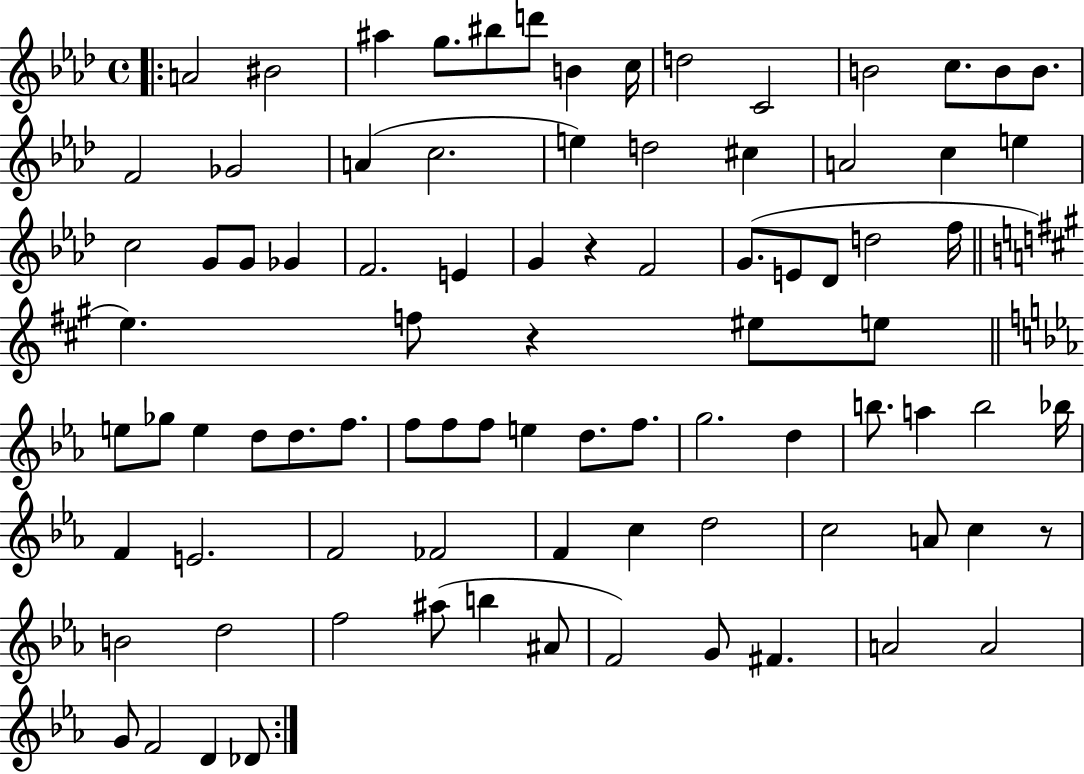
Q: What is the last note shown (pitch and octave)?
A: Db4